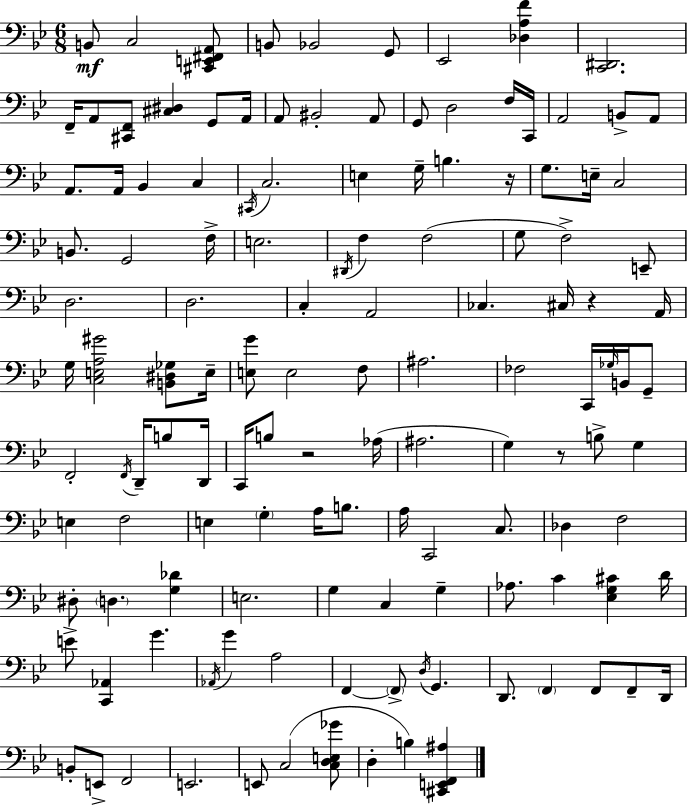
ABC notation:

X:1
T:
M:6/8
L:1/8
K:Gm clef=bass
!mf!=B,, C,4 [^C,,=E,,^F,,A,,] | =B,, _B,,4 G,, | E,,4 [_D,A,F]2 | [C,,^D,,]6 |
!tenuto!F,,/2 A,, [^C,,F,,] [^C,^D,]2 G,, A,,/2 | A,, .^B,,4 A,, | G,, D,4 F,/2 C,,/2 | A,,4 !accent!=B,, A,, |
A,,3/2 A,,/2 B,,2 C,2 | {/^C,,/2} =C,6 | =E,2 !tenuto!G,/2 =B,3 z/2 | G,3/2 !tenuto!=E,/2 C,4 |
=B,,3/2 G,,4 !accent!F,/2 | =E,6 | {/^D,,/2} F,2 (F,4 | G, !accent!F,4) !tenuto!=E,, |
D,6 | D,6 | .C,2 A,,4 | _C,3 ^C,/2 z2 A,,/2 |
G,/2 [C,=E,A,^G]4 [=B,,^D,_G,] !tenuto!=E,/2 | [=E,G] =E,4 F, | ^A,6 | _F,4 C,,/2 {_G,/2} =B,,/2 !tenuto!=G,, |
.F,,4 {/F,,/2} !tenuto!D,,/2 =B, D,,/2 | C,,/2 =B, z4 (_A,/2 | ^A,6 | G,2) z !accent!=B, G,2 |
=E,2 F,4 | =E,2 .G,2 A,/2 =B,3/2 | A,/2 C,,4 C,3/2 | _D,2 F,4 |
.^D, =D,3 [G,_D]2 | =E,6 | G,2 C,2 !tenuto!G,2 | _A,3/2 C2 [E,G,^C]2 D/2 |
!accent!=E [C,,_A,,]2 G3 | {/_A,,/2} G2 =A,4 | F,,2- !accent!F,, {/D,/2} G,,3 | D,,3/2 F,,2 F,, !tenuto!F,, D,,/2 |
.=B,, !accent!=E,, F,,4 | =E,,6 | =E,, (C,4 [C,D,=E,_G] | .D,2 =B,2) [^C,,=E,,F,,^A,]2 |]